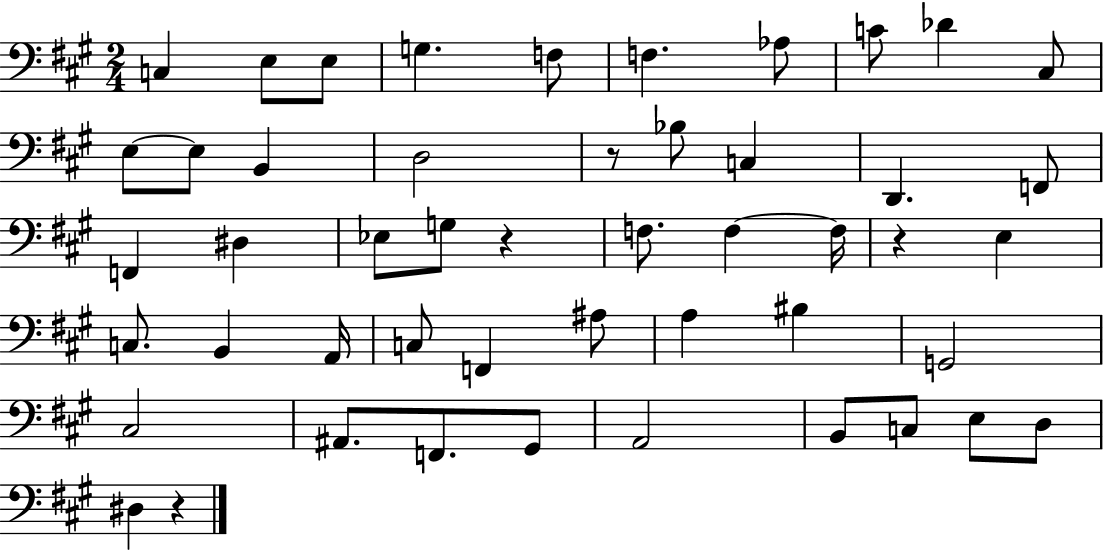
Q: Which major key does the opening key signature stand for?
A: A major